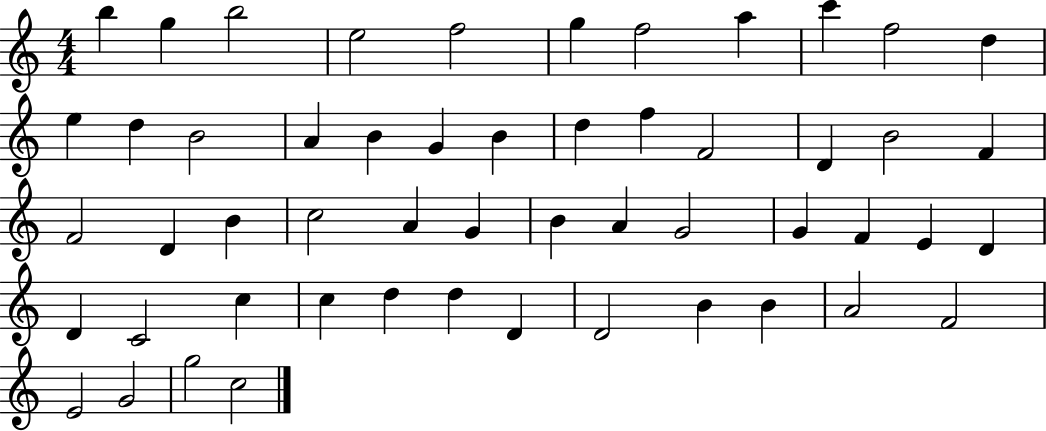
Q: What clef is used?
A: treble